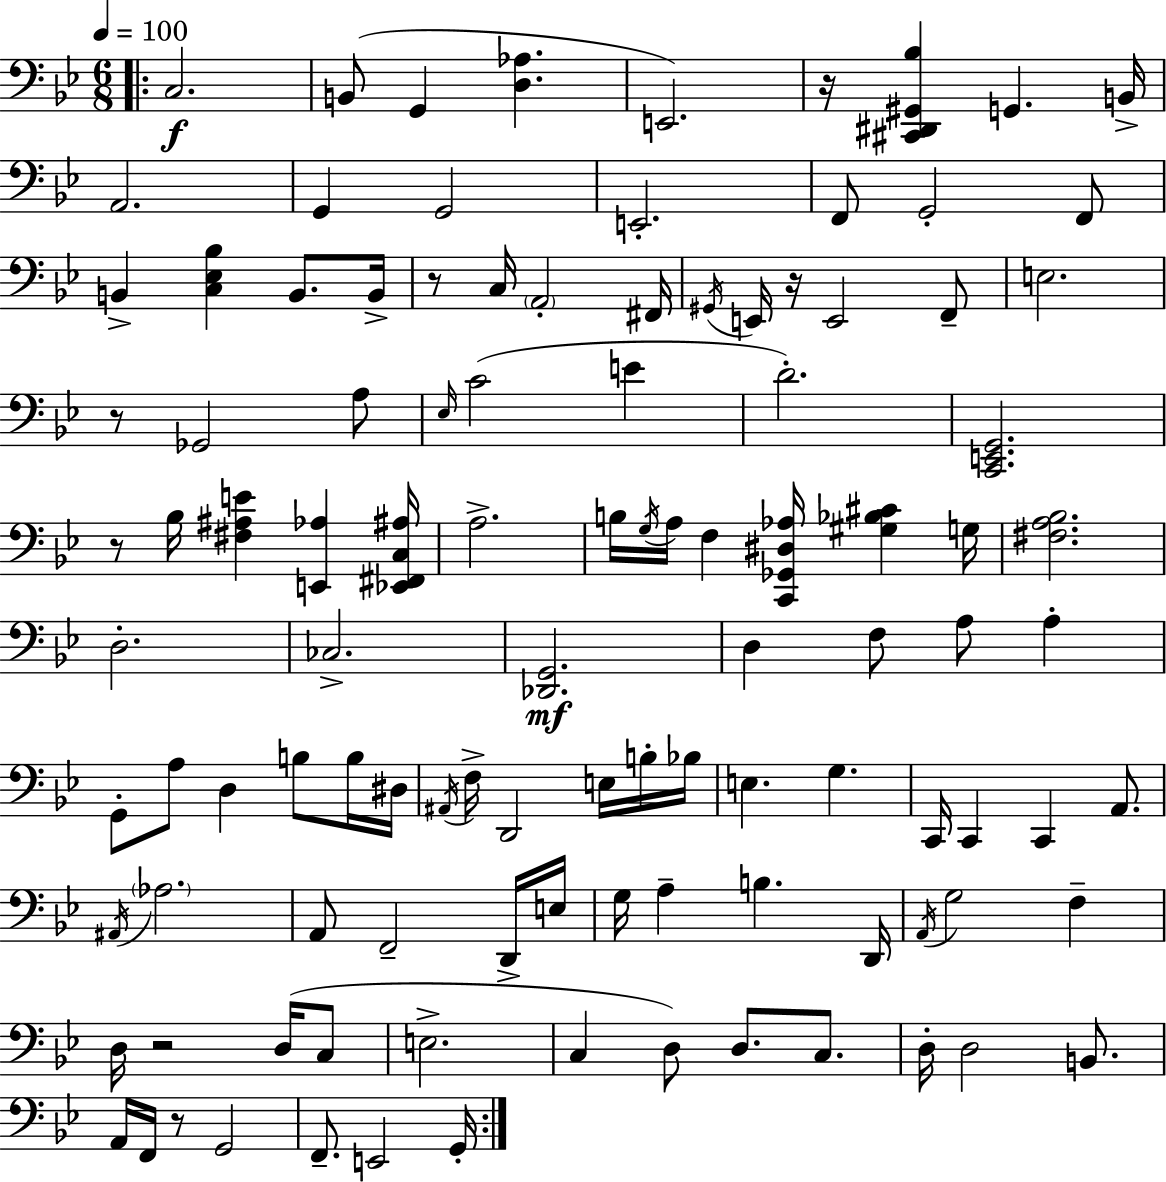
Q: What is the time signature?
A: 6/8